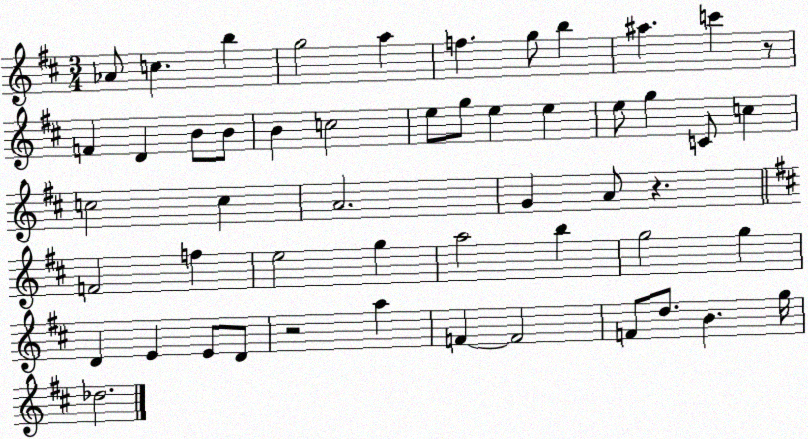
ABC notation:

X:1
T:
M:3/4
L:1/8
K:D
_A =c3 b2 | g4 a2 | =f3 g b2 | ^a3 =c'2 z |
=F2 D2 B B | B2 =c4 | e g e2 e2 | e g2 =C =c2 |
=c4 =c2 | A6 | G2 A z3 ||
K:Bm
=F4 =f2 | e4 g2 | a4 b2 | g4 g2 |
D2 E2 E D | z4 a2 | =F2- =F4 | =F d3/2 B3 g/2 |
_d6 |]